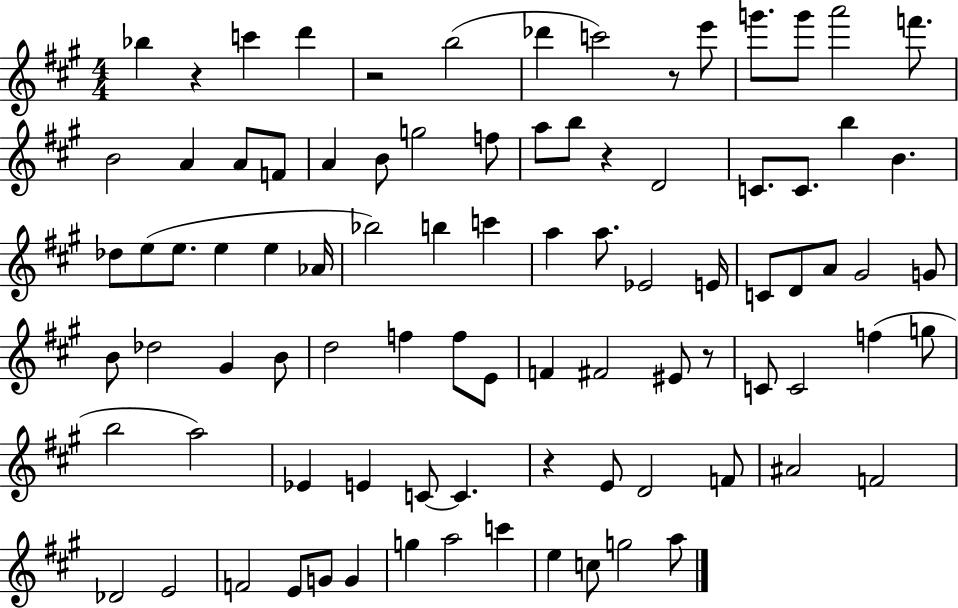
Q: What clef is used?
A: treble